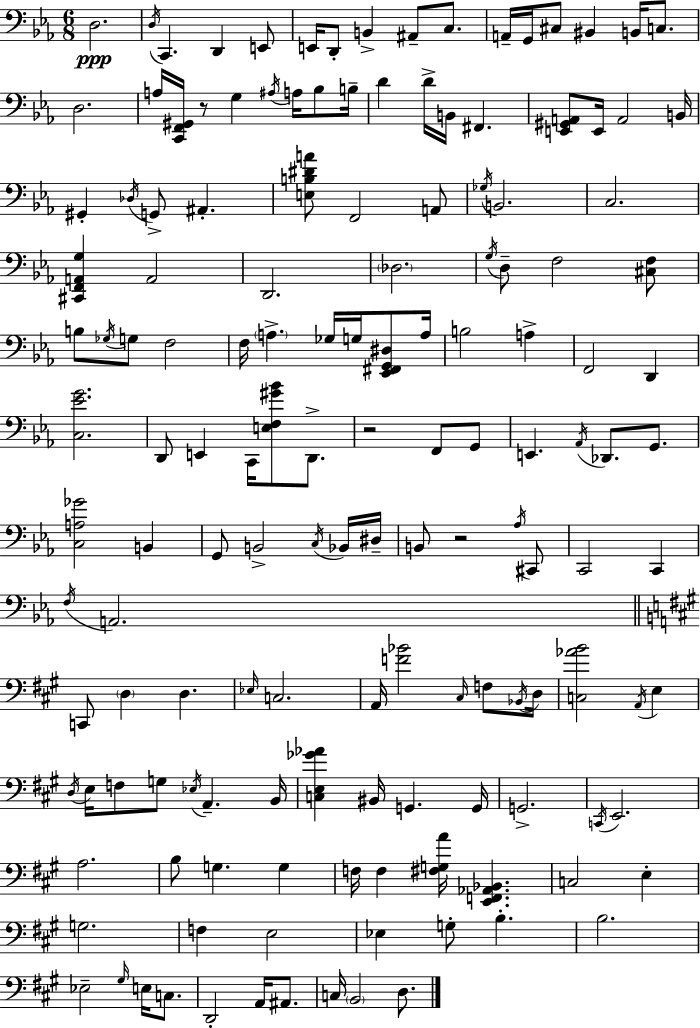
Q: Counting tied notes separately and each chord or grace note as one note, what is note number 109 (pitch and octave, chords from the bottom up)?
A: Eb3